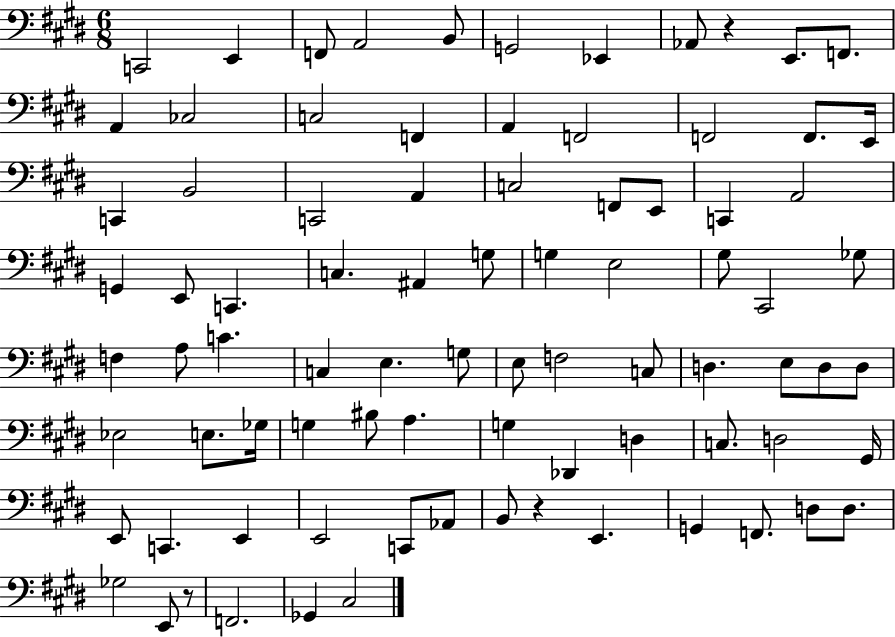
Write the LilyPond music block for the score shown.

{
  \clef bass
  \numericTimeSignature
  \time 6/8
  \key e \major
  c,2 e,4 | f,8 a,2 b,8 | g,2 ees,4 | aes,8 r4 e,8. f,8. | \break a,4 ces2 | c2 f,4 | a,4 f,2 | f,2 f,8. e,16 | \break c,4 b,2 | c,2 a,4 | c2 f,8 e,8 | c,4 a,2 | \break g,4 e,8 c,4. | c4. ais,4 g8 | g4 e2 | gis8 cis,2 ges8 | \break f4 a8 c'4. | c4 e4. g8 | e8 f2 c8 | d4. e8 d8 d8 | \break ees2 e8. ges16 | g4 bis8 a4. | g4 des,4 d4 | c8. d2 gis,16 | \break e,8 c,4. e,4 | e,2 c,8 aes,8 | b,8 r4 e,4. | g,4 f,8. d8 d8. | \break ges2 e,8 r8 | f,2. | ges,4 cis2 | \bar "|."
}